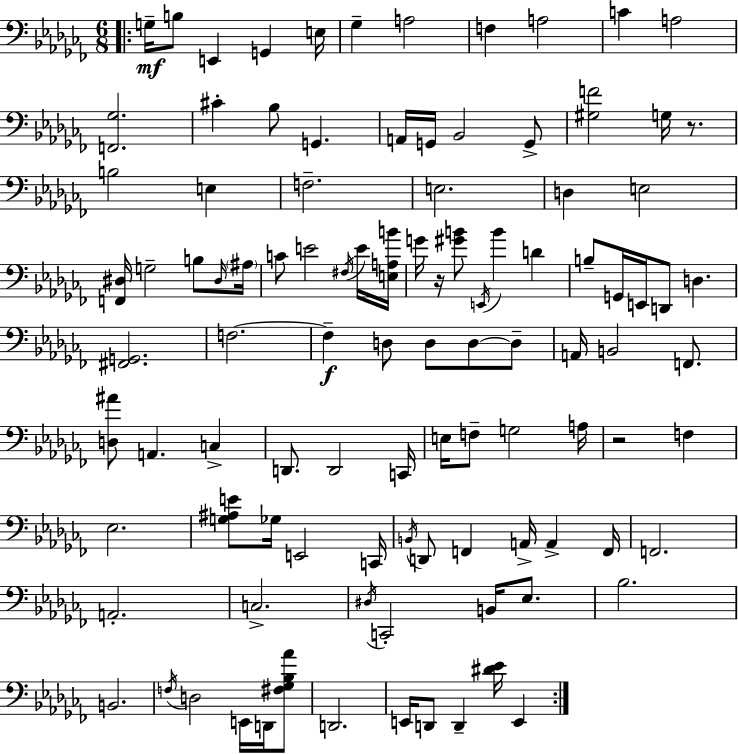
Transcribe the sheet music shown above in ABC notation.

X:1
T:
M:6/8
L:1/8
K:Abm clef=bass
|: !mf!!tenuto!=G,/2 =B, =E,,2 =G,,2 =E,/2 | !tenuto!G,2 =A,4 | =F,2 =A,4 | =C2 =A,4 |
[=F,,G,]6 | .^C2 B, =G,,3 | =A,,/2 =G,,/2 B,,4 !accent!=G,, | [^G,=F]4 =G,/2 z3/2 |
=B,4 =E,2 | !tenuto!=F,6 | =E,6 | =D,2 =E,4 |
[=F,,^D,]/2 !tenuto!=G,4 =B, {^D,/2} ^A,/2 | =C =E4 {/^F,/2} =E/2 [=E,=A,=B]/2 | =G/2 z/2 [^G=B] {/=E,,/2} =B2 =D2 | !tenuto!=B, =G,,/2 =E,,/2 =D,, =D,3 |
[^F,,=G,,]6 | =F,6- | !f!!tenuto!=F,2 =D, =D, =D,- !tenuto!=D, | =A,,/2 =B,,4 =F,,3/2 |
[=D,^A] =A,,3 !accent!=C,2 | =D,,3/2 =D,,4 =C,,/2 | =E,/2 !tenuto!=F, =G,4 =A,/2 | z4 =F,2 |
E,6 | [=G,^A,=E] _G,/2 =E,,4 =C,,/2 | {/=B,,/2} =D,, =F,,2 !accent!=A,,/2 !accent!=A,,2 =F,,/2 | =F,,6 |
.=A,,6 | !accent!=C,6 | {/^D,/2} .=C,,4 =B,,/2 E,3/2 | B,6 |
=B,,6 | {/=F,/2} =D,4 =E,,/2 =D,,/2 [^F,G,B,A] | =D,,6 | =E,,/2 =D,, !tenuto!=D,,2 [^D_E]/2 =E,,2 :|